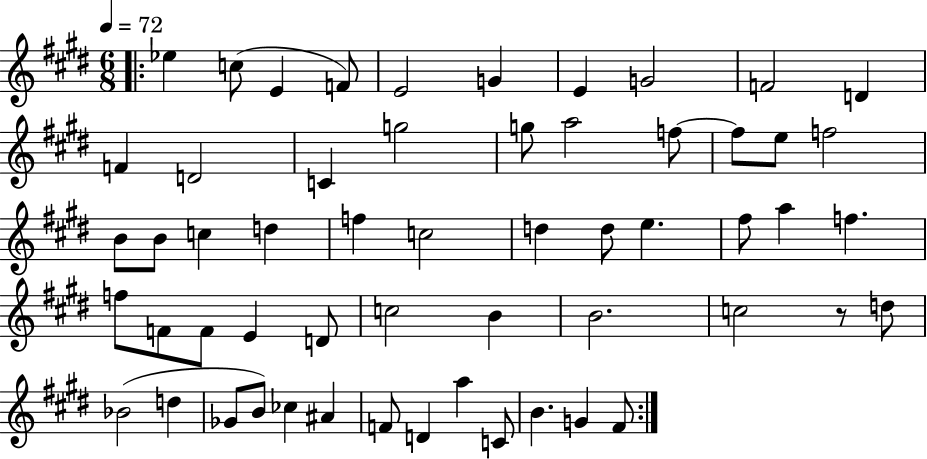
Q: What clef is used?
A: treble